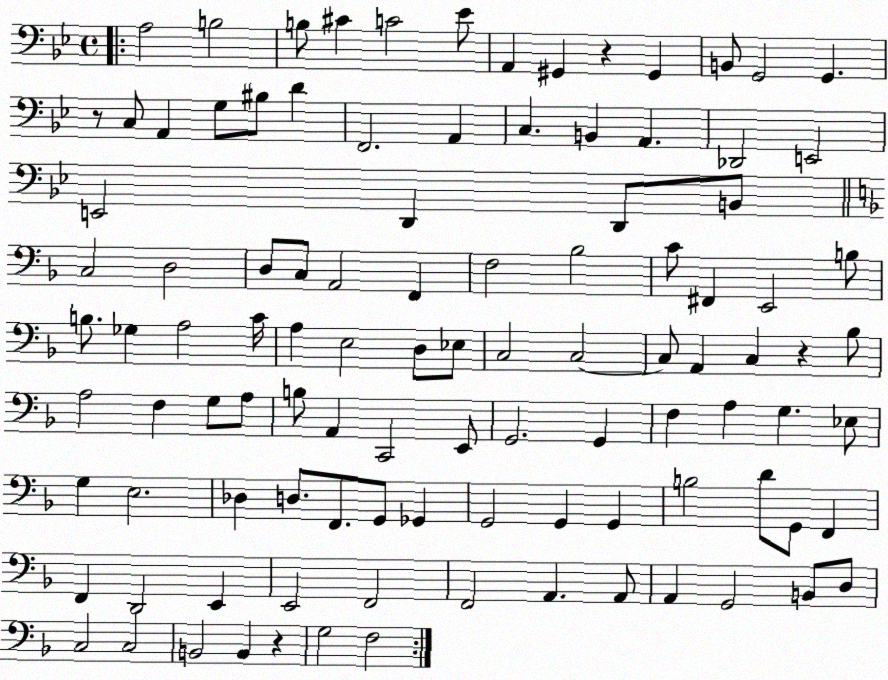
X:1
T:
M:C
L:1/8
K:Bb clef=bass
|: A,4 =B,4 | =B, ^C2 =C4 E | A,,2 ^G,,2 z2 ^G,,2 | =B,, G,,4 G,,3 |
z C, A,,2 G, ^B, D2 | F,,6 A,,2 | C,3 =B,,2 A,,3 | _D,,4 =E,,4 |
=E,,4 D,,2 D,, =B,, ||
K:Dm clef=bass
C,4 D,4 | D, C, A,,4 F,,2 | F,4 B,4 | C ^F,,2 E,,4 =B, |
=B,3/2 _G,2 A,4 C/2 | A,2 E,4 D, _E, | C,4 C,4- | C, A,,2 C,2 z2 B, |
A,4 F,2 G, A, | =B, A,,2 C,,4 E,, | G,,6 G,,2 | F,2 A,2 G,3 _E, |
G,2 E,6 | _D,2 =D,3/2 F,,3/2 G,, _G,,2 | G,,4 G,,2 G,,2 | =B,4 D G,, F,,2 |
F,,2 D,,4 E,,2 | E,,4 F,,4 | F,,4 A,,3 A,, | A,,2 G,,4 =B,, D, |
C,4 C,4 | =B,,4 =B,,2 z2 | G,4 F,4 :|